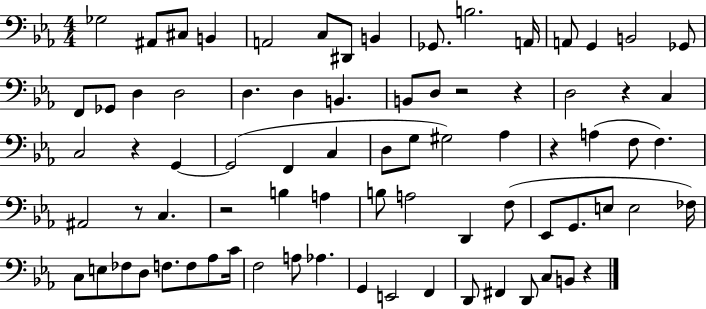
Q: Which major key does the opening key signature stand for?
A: Eb major